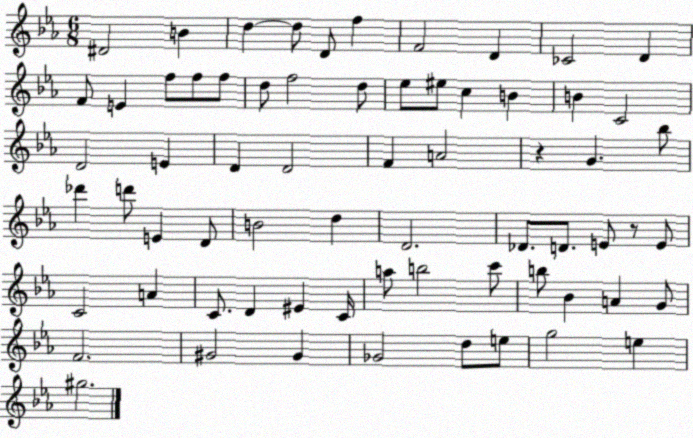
X:1
T:
M:6/8
L:1/8
K:Eb
^D4 =B2 | d2- d D f2 | F4 D2 | _C4 D2 |
F =E2 f f f | d f4 d | e ^e c2 =B2 | =B2 C4 |
D4 =E2 | D2 D4 | F2 =A4 | z2 G3 b |
_d'2 =d' =E2 =D | =B4 d2 | D6 | _D3/2 =D3/2 =E z =E |
C4 =A2 | C3/2 D2 ^E2 C/2 | =a =b4 c' | =b _B2 =A2 G |
F6 | ^G4 ^G2 | _G4 d =e | g4 =e2 |
^g6 |]